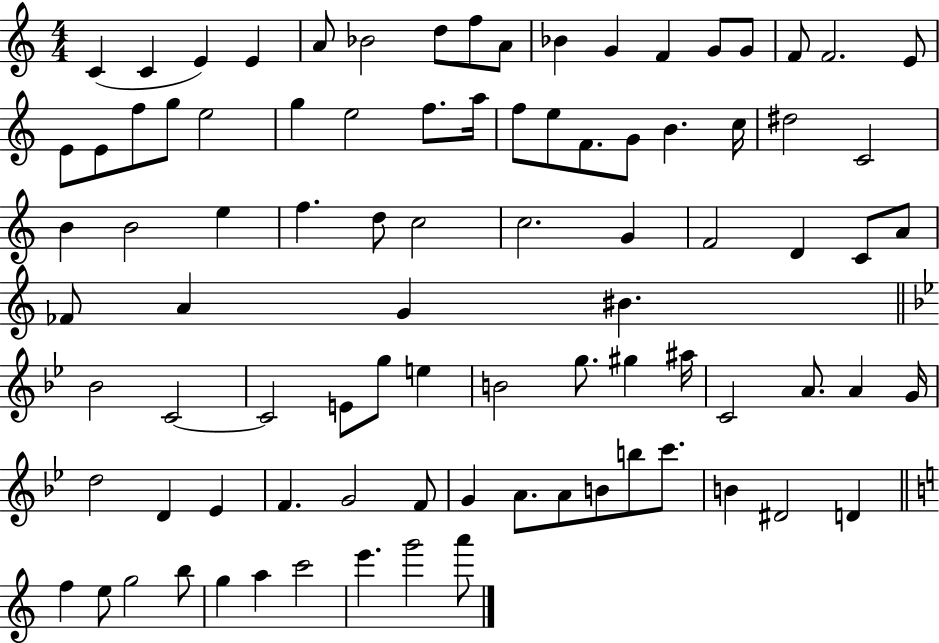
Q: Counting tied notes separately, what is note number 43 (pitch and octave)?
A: F4